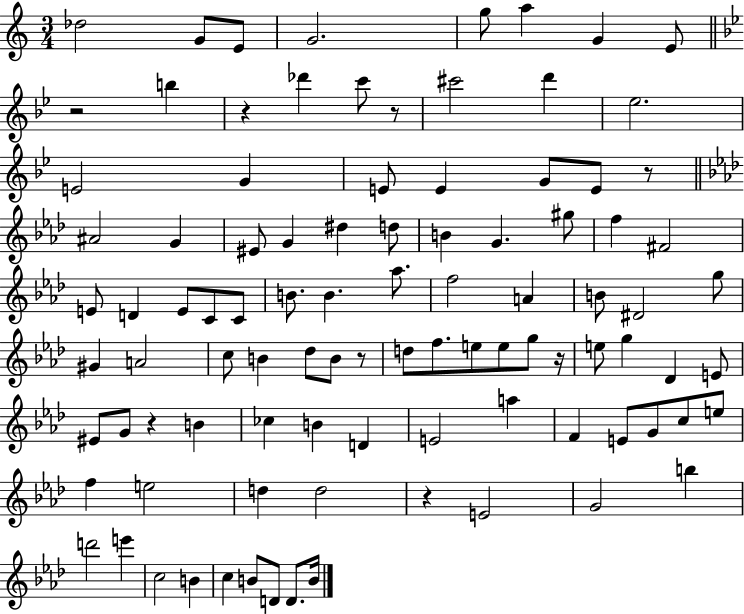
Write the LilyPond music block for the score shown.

{
  \clef treble
  \numericTimeSignature
  \time 3/4
  \key c \major
  des''2 g'8 e'8 | g'2. | g''8 a''4 g'4 e'8 | \bar "||" \break \key bes \major r2 b''4 | r4 des'''4 c'''8 r8 | cis'''2 d'''4 | ees''2. | \break e'2 g'4 | e'8 e'4 g'8 e'8 r8 | \bar "||" \break \key aes \major ais'2 g'4 | eis'8 g'4 dis''4 d''8 | b'4 g'4. gis''8 | f''4 fis'2 | \break e'8 d'4 e'8 c'8 c'8 | b'8. b'4. aes''8. | f''2 a'4 | b'8 dis'2 g''8 | \break gis'4 a'2 | c''8 b'4 des''8 b'8 r8 | d''8 f''8. e''8 e''8 g''8 r16 | e''8 g''4 des'4 e'8 | \break eis'8 g'8 r4 b'4 | ces''4 b'4 d'4 | e'2 a''4 | f'4 e'8 g'8 c''8 e''8 | \break f''4 e''2 | d''4 d''2 | r4 e'2 | g'2 b''4 | \break d'''2 e'''4 | c''2 b'4 | c''4 b'8 d'8 d'8. b'16 | \bar "|."
}